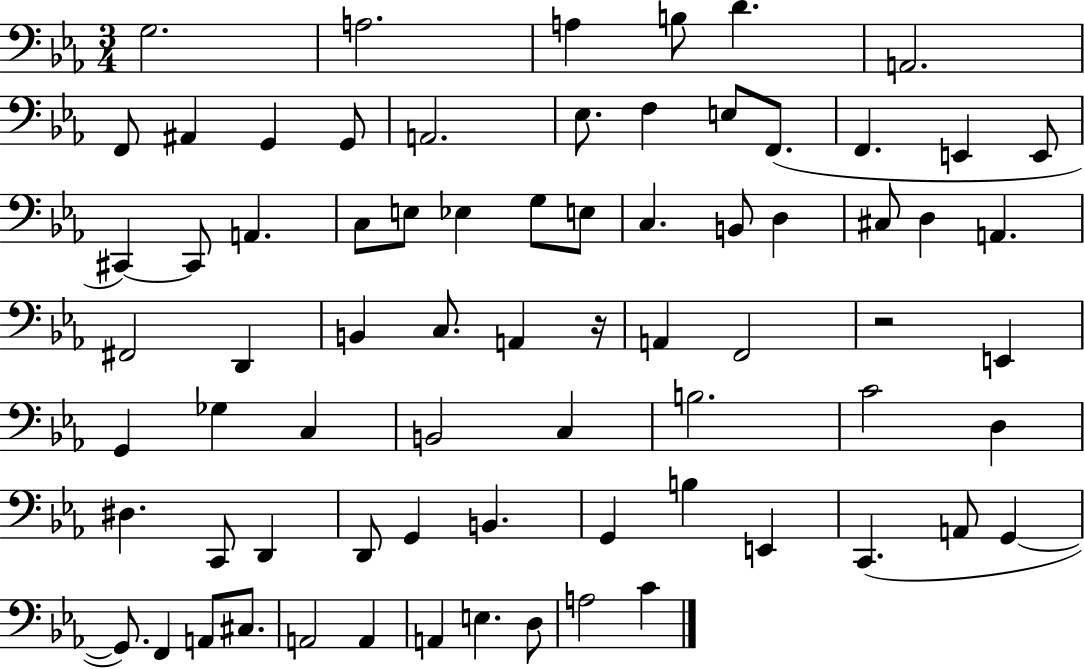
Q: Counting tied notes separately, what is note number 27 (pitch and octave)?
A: C3